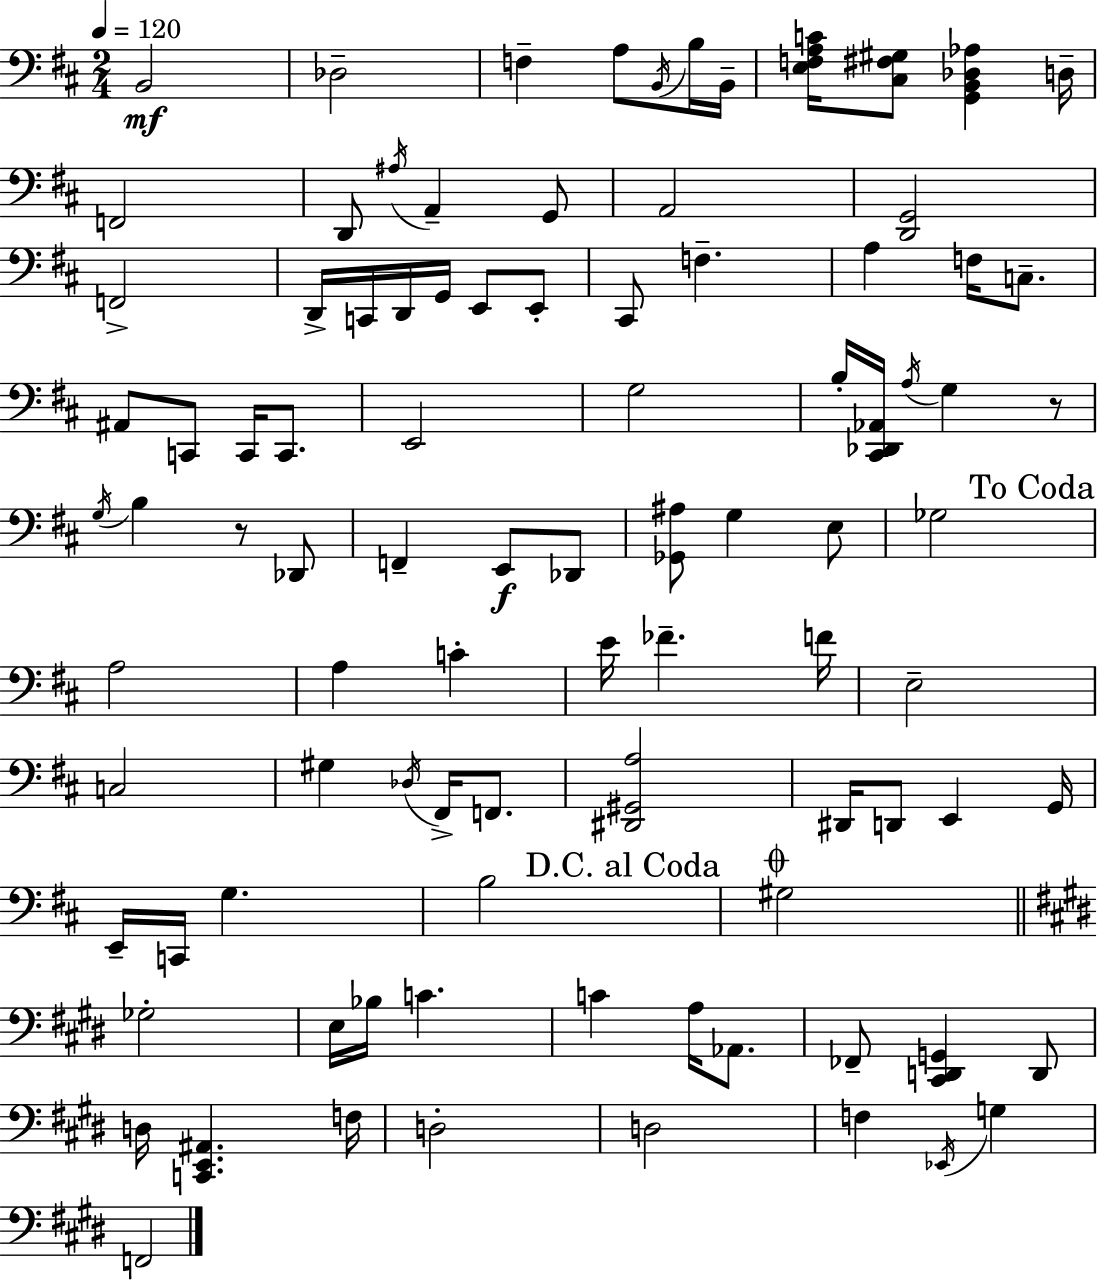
X:1
T:
M:2/4
L:1/8
Q:1/4=120
K:D clef=bass
!mf!B,,4 | !tenuto!_D,4 | !tenuto!=F,2 A, {/B,,/2} B,/2 !tenuto!B,,/2 | [E,=F,A,=C]/2 [^C,^F,^G,] [=G,,B,,_D,_A,]2 !tenuto!=D,/2 |
=F,,4 | D,, {/^A,/2} !tenuto!=A,,2 G,, | A,,4 | [D,,G,,]4 |
!accent!=F,,4 | !accent!D,,/2 =C,,/2 D,,/2 G,,/2 E,, .E,, | C,, !tenuto!=F,3 | A,2 =F,/2 !tenuto!=C,3/2 |
^A,, =C,, =C,,/2 =C,,3/2 | E,,4 | G,4 | .B,/2 [C,,_D,,_A,,]/2 {/=A,/2} G,2 z |
{/G,/2} B,2 z _D,, | !tenuto!=F,,2 !f!E,, _D,, | [_G,,^A,] =G,2 E, | _G,4 "^To Coda"|
A,4 | A,2 .=C2 | E/2 !tenuto!_F3 =F/2 | !tenuto!E,4 |
=C,4 | ^G,2 {/_D,/2} !accent!F,,/2 =F,,3/2 | [^D,,^G,,A,]4 | ^D,,/2 =D,, E,,2 G,,/2 |
!tenuto!E,,/2 =C,,/2 G,3 | B,4 "^D.C. al Coda"| !coda!^G,4 ||
K:E clef=bass
._G,4 | E,/2 _B,/2 =C3 | =C2 A,/2 _A,,3/2 | !tenuto!_F,, [C,,=D,,=G,,]2 =D,, |
=D,/2 [=C,,E,,^A,,]3 =F,/2 | .=D,4 | =D,4 | =F,2 {/_E,,/2} =G,2 |
=F,,4 |]